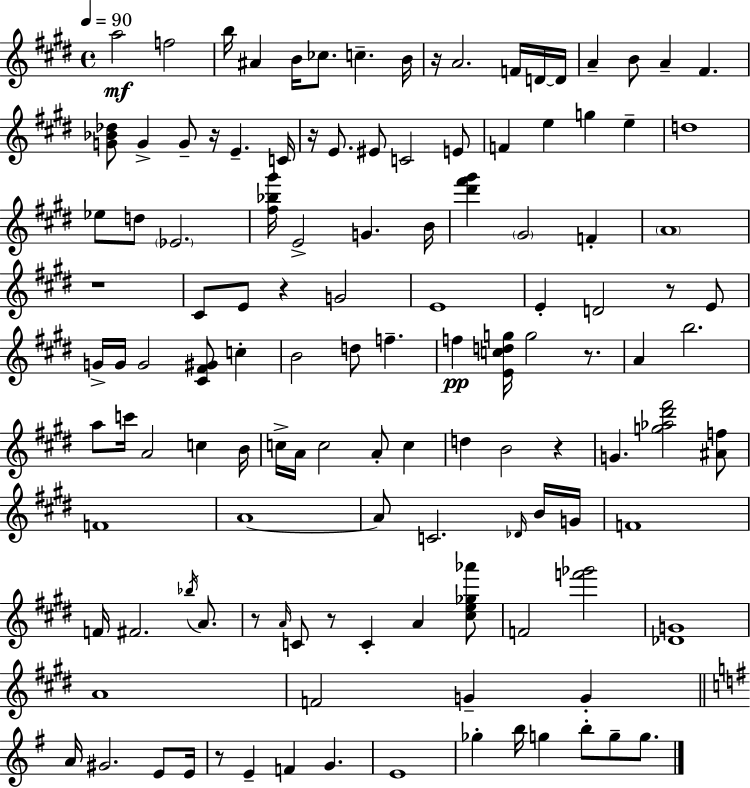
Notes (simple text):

A5/h F5/h B5/s A#4/q B4/s Cb5/e. C5/q. B4/s R/s A4/h. F4/s D4/s D4/s A4/q B4/e A4/q F#4/q. [G4,Bb4,Db5]/e G4/q G4/e R/s E4/q. C4/s R/s E4/e. E#4/e C4/h E4/e F4/q E5/q G5/q E5/q D5/w Eb5/e D5/e Eb4/h. [F#5,Bb5,G#6]/s E4/h G4/q. B4/s [D#6,F#6,G#6]/q G#4/h F4/q A4/w R/w C#4/e E4/e R/q G4/h E4/w E4/q D4/h R/e E4/e G4/s G4/s G4/h [C#4,F#4,G#4]/e C5/q B4/h D5/e F5/q. F5/q [E4,C5,D5,G5]/s G5/h R/e. A4/q B5/h. A5/e C6/s A4/h C5/q B4/s C5/s A4/s C5/h A4/e C5/q D5/q B4/h R/q G4/q. [G5,Ab5,D#6,F#6]/h [A#4,F5]/e F4/w A4/w A4/e C4/h. {Db4/s} B4/s G4/s F4/w F4/s F#4/h. {Bb5/s} A4/e. R/e {A4/s} C4/e R/e C4/q A4/q [C#5,E5,Gb5,Ab6]/e F4/h [F6,Gb6]/h [Db4,G4]/w A4/w F4/h G4/q G4/q A4/s G#4/h. E4/e E4/s R/e E4/q F4/q G4/q. E4/w Gb5/q B5/s G5/q B5/e G5/e G5/e.